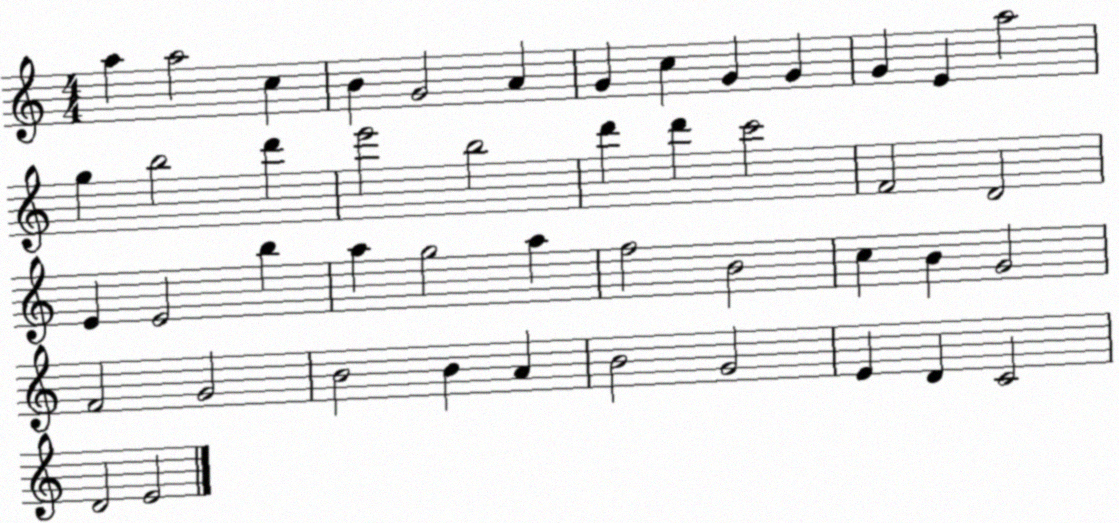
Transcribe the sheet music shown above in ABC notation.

X:1
T:
M:4/4
L:1/8
K:C
a2 a4 c2 | B2 G4 A2 | G2 c2 G2 G2 | G2 E2 a4 |
g2 b4 d'2 | e'4 b4 | d'2 d'2 c'4 | F4 D4 |
E2 E4 b2 | a2 g4 a2 | f4 B4 | c2 B2 G4 |
F4 G4 | B4 B2 A2 | B4 G4 | E2 D2 C4 |
D4 E4 |]